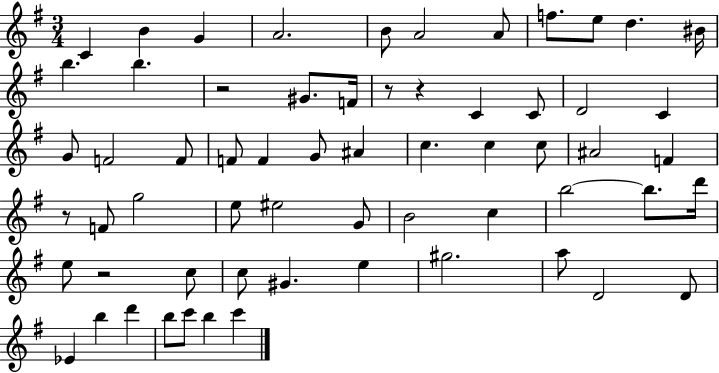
C4/q B4/q G4/q A4/h. B4/e A4/h A4/e F5/e. E5/e D5/q. B#4/s B5/q. B5/q. R/h G#4/e. F4/s R/e R/q C4/q C4/e D4/h C4/q G4/e F4/h F4/e F4/e F4/q G4/e A#4/q C5/q. C5/q C5/e A#4/h F4/q R/e F4/e G5/h E5/e E#5/h G4/e B4/h C5/q B5/h B5/e. D6/s E5/e R/h C5/e C5/e G#4/q. E5/q G#5/h. A5/e D4/h D4/e Eb4/q B5/q D6/q B5/e C6/e B5/q C6/q